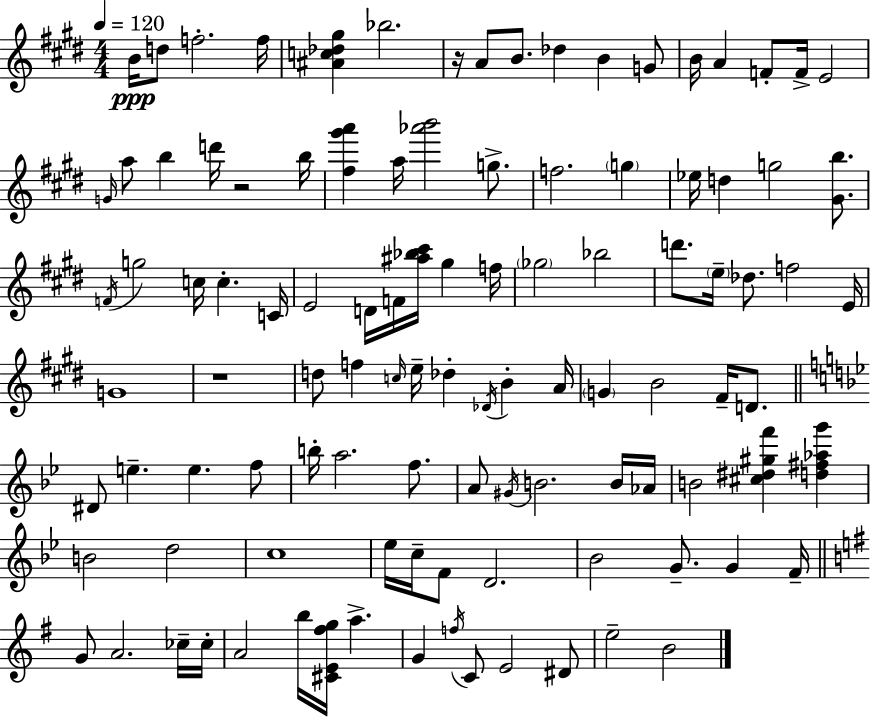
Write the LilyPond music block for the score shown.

{
  \clef treble
  \numericTimeSignature
  \time 4/4
  \key e \major
  \tempo 4 = 120
  b'16\ppp d''8 f''2.-. f''16 | <ais' c'' des'' gis''>4 bes''2. | r16 a'8 b'8. des''4 b'4 g'8 | b'16 a'4 f'8-. f'16-> e'2 | \break \grace { g'16 } a''8 b''4 d'''16 r2 b''16 | <fis'' gis''' a'''>4 a''16 <aes''' b'''>2 g''8.-> | f''2. \parenthesize g''4 | ees''16 d''4 g''2 <gis' b''>8. | \break \acciaccatura { f'16 } g''2 c''16 c''4.-. c'16 | e'2 d'16 f'16 <ais'' bes'' cis'''>16 gis''4 f''16 | \parenthesize ges''2 bes''2 | d'''8. \parenthesize e''16-- des''8. f''2 e'16 | \break g'1 | r1 | d''8 f''4 \grace { c''16 } e''16-- des''4-. \acciaccatura { des'16 } b'4-. a'16 | \parenthesize g'4 b'2 fis'16-- d'8. | \break \bar "||" \break \key bes \major dis'8 e''4.-- e''4. f''8 | b''16-. a''2. f''8. | a'8 \acciaccatura { gis'16 } b'2. b'16 aes'16 | b'2 <cis'' dis'' gis'' f'''>4 <d'' fis'' aes'' g'''>4 | \break b'2 d''2 | c''1 | ees''16 c''16-- f'8 d'2. | bes'2 g'8.-- g'4 f'16-- | \break \bar "||" \break \key e \minor g'8 a'2. ces''16-- ces''16-. | a'2 b''16 <cis' e' fis'' g''>16 a''4.-> | g'4 \acciaccatura { f''16 } c'8 e'2 dis'8 | e''2-- b'2 | \break \bar "|."
}